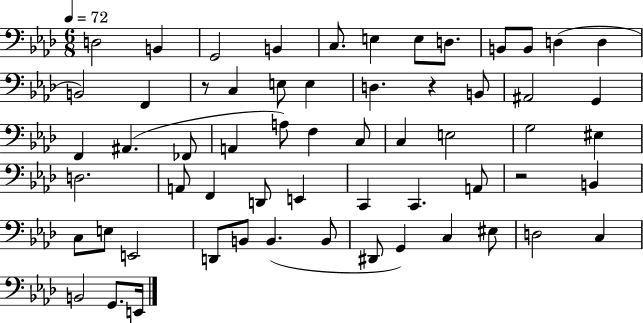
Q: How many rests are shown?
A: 3